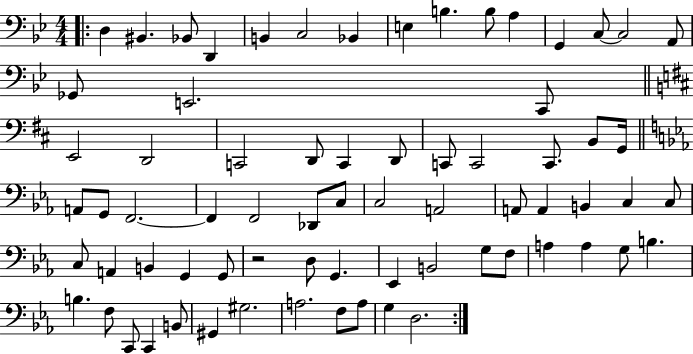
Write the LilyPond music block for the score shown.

{
  \clef bass
  \numericTimeSignature
  \time 4/4
  \key bes \major
  \repeat volta 2 { \bar ".|:" d4 bis,4. bes,8 d,4 | b,4 c2 bes,4 | e4 b4. b8 a4 | g,4 c8~ c2 a,8 | \break ges,8 e,2. c,8 | \bar "||" \break \key b \minor e,2 d,2 | c,2 d,8 c,4 d,8 | c,8 c,2 c,8. b,8 g,16 | \bar "||" \break \key ees \major a,8 g,8 f,2.~ | f,4 f,2 des,8 c8 | c2 a,2 | a,8 a,4 b,4 c4 c8 | \break c8 a,4 b,4 g,4 g,8 | r2 d8 g,4. | ees,4 b,2 g8 f8 | a4 a4 g8 b4. | \break b4. f8 c,8 c,4 b,8 | gis,4 gis2. | a2. f8 a8 | g4 d2. | \break }
}